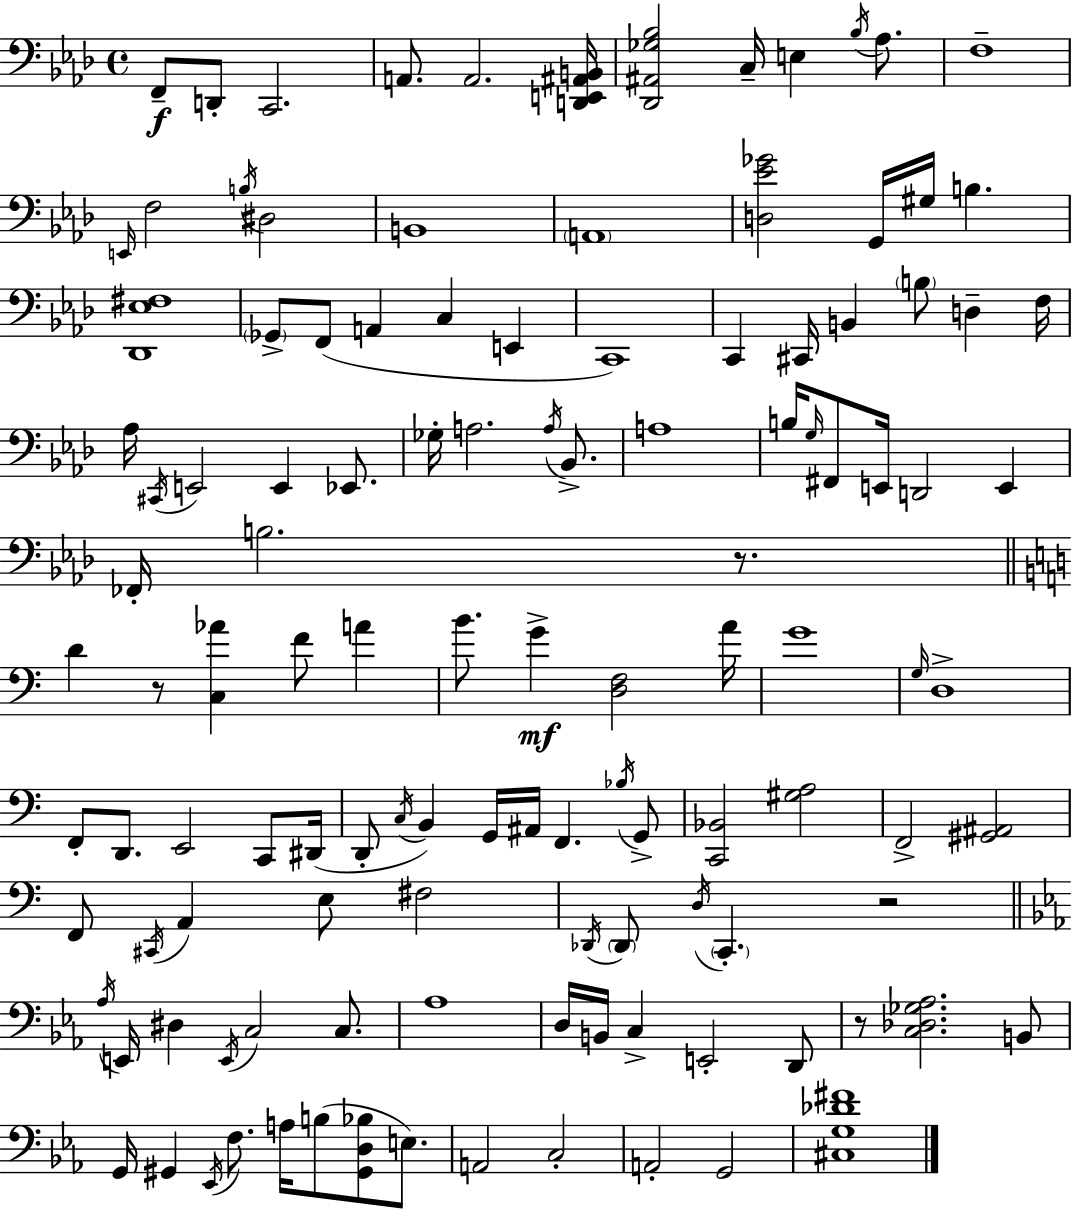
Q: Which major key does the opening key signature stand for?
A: Ab major